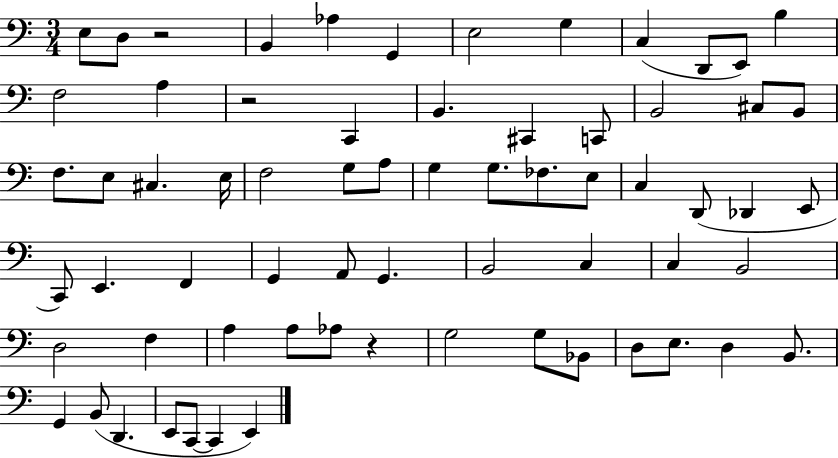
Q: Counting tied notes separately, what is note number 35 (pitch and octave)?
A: E2